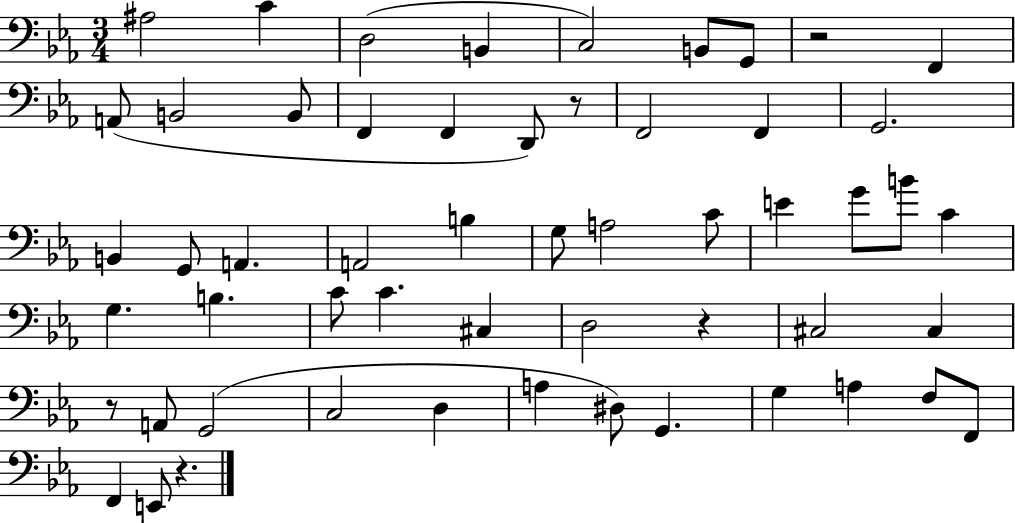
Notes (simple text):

A#3/h C4/q D3/h B2/q C3/h B2/e G2/e R/h F2/q A2/e B2/h B2/e F2/q F2/q D2/e R/e F2/h F2/q G2/h. B2/q G2/e A2/q. A2/h B3/q G3/e A3/h C4/e E4/q G4/e B4/e C4/q G3/q. B3/q. C4/e C4/q. C#3/q D3/h R/q C#3/h C#3/q R/e A2/e G2/h C3/h D3/q A3/q D#3/e G2/q. G3/q A3/q F3/e F2/e F2/q E2/e R/q.